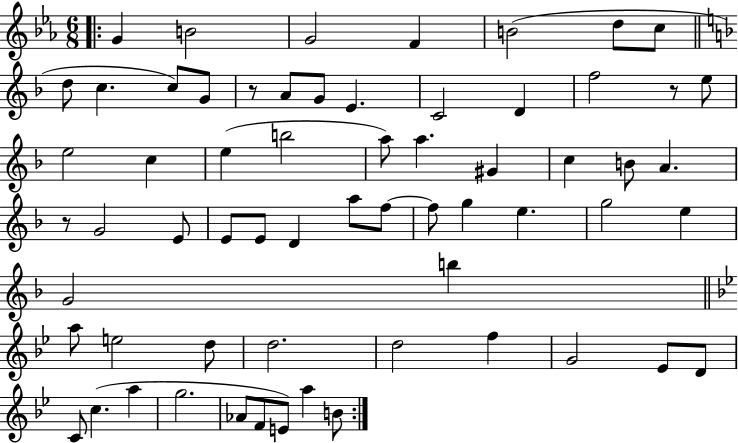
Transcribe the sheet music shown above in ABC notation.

X:1
T:
M:6/8
L:1/8
K:Eb
|: G2 =B4 | G4 F2 | (=B4 d c ||
K:Dm
d c3 c) G | z A G E3 | C4 D2 | f4 z e |
e4 c2 | (e2 =b4 | a) a3 ^G2 | c2 =B A3 |
z G4 E | E E D2 a f- | f g2 e3 | g4 e2 |
G4 =b2 ||
K:Bb
a =e4 d | d6 | d4 f2 | G4 E D |
C (c3 a2 | g6 | _A F =E) =a2 =B :|